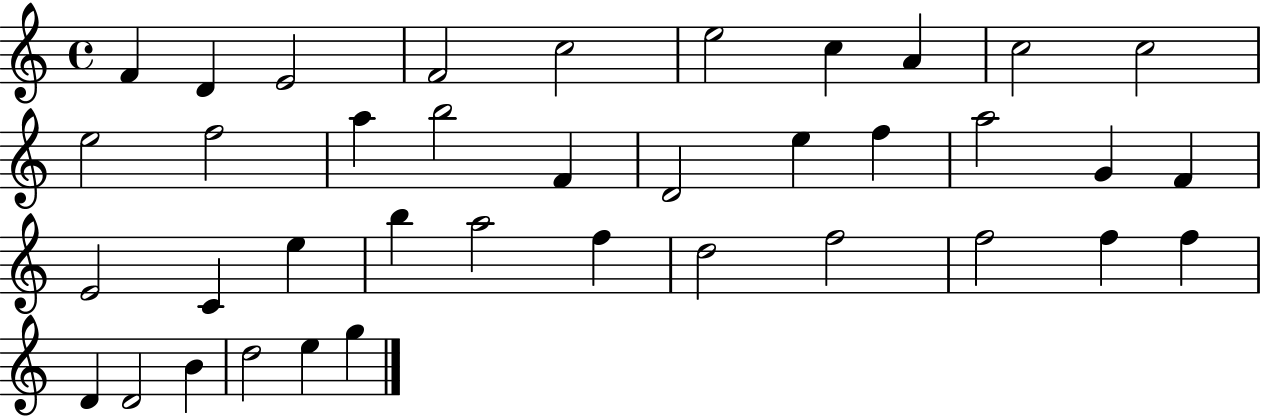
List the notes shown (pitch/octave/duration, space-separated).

F4/q D4/q E4/h F4/h C5/h E5/h C5/q A4/q C5/h C5/h E5/h F5/h A5/q B5/h F4/q D4/h E5/q F5/q A5/h G4/q F4/q E4/h C4/q E5/q B5/q A5/h F5/q D5/h F5/h F5/h F5/q F5/q D4/q D4/h B4/q D5/h E5/q G5/q